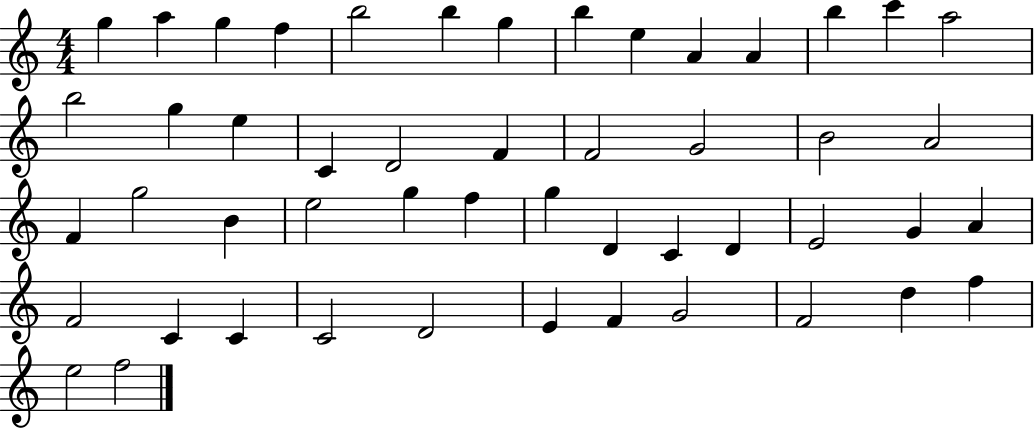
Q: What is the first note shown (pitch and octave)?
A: G5